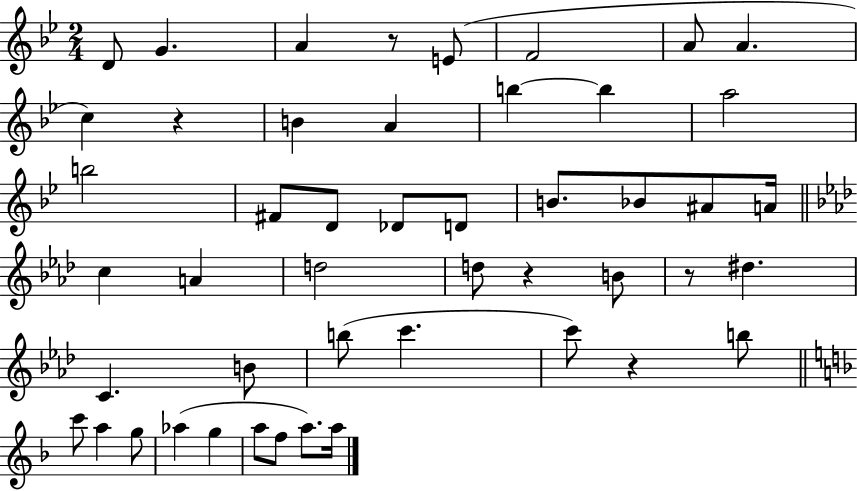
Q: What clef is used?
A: treble